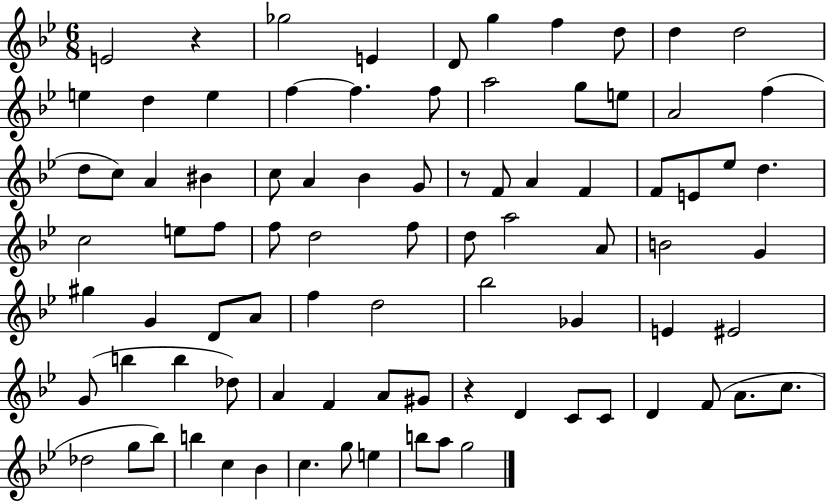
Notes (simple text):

E4/h R/q Gb5/h E4/q D4/e G5/q F5/q D5/e D5/q D5/h E5/q D5/q E5/q F5/q F5/q. F5/e A5/h G5/e E5/e A4/h F5/q D5/e C5/e A4/q B#4/q C5/e A4/q Bb4/q G4/e R/e F4/e A4/q F4/q F4/e E4/e Eb5/e D5/q. C5/h E5/e F5/e F5/e D5/h F5/e D5/e A5/h A4/e B4/h G4/q G#5/q G4/q D4/e A4/e F5/q D5/h Bb5/h Gb4/q E4/q E#4/h G4/e B5/q B5/q Db5/e A4/q F4/q A4/e G#4/e R/q D4/q C4/e C4/e D4/q F4/e A4/e. C5/e. Db5/h G5/e Bb5/e B5/q C5/q Bb4/q C5/q. G5/e E5/q B5/e A5/e G5/h